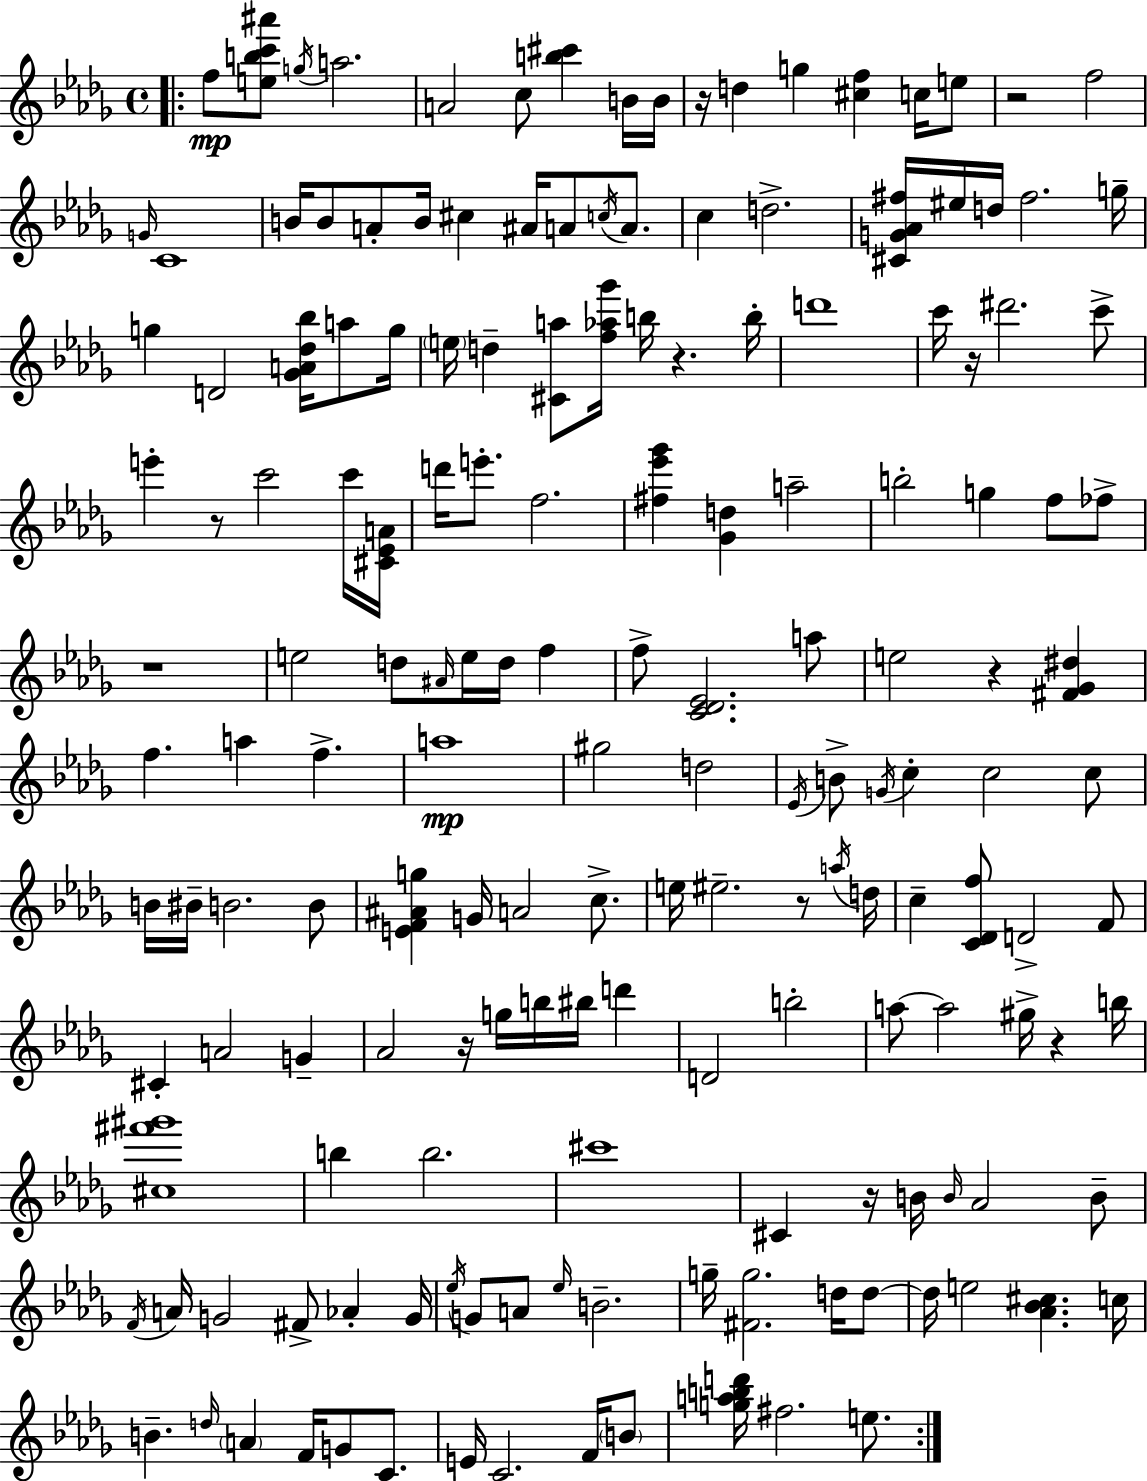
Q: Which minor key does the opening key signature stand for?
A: Bb minor